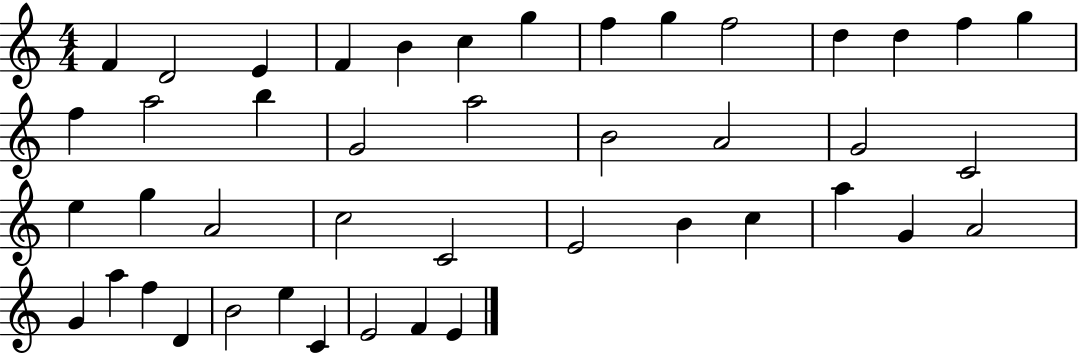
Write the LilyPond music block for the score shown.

{
  \clef treble
  \numericTimeSignature
  \time 4/4
  \key c \major
  f'4 d'2 e'4 | f'4 b'4 c''4 g''4 | f''4 g''4 f''2 | d''4 d''4 f''4 g''4 | \break f''4 a''2 b''4 | g'2 a''2 | b'2 a'2 | g'2 c'2 | \break e''4 g''4 a'2 | c''2 c'2 | e'2 b'4 c''4 | a''4 g'4 a'2 | \break g'4 a''4 f''4 d'4 | b'2 e''4 c'4 | e'2 f'4 e'4 | \bar "|."
}